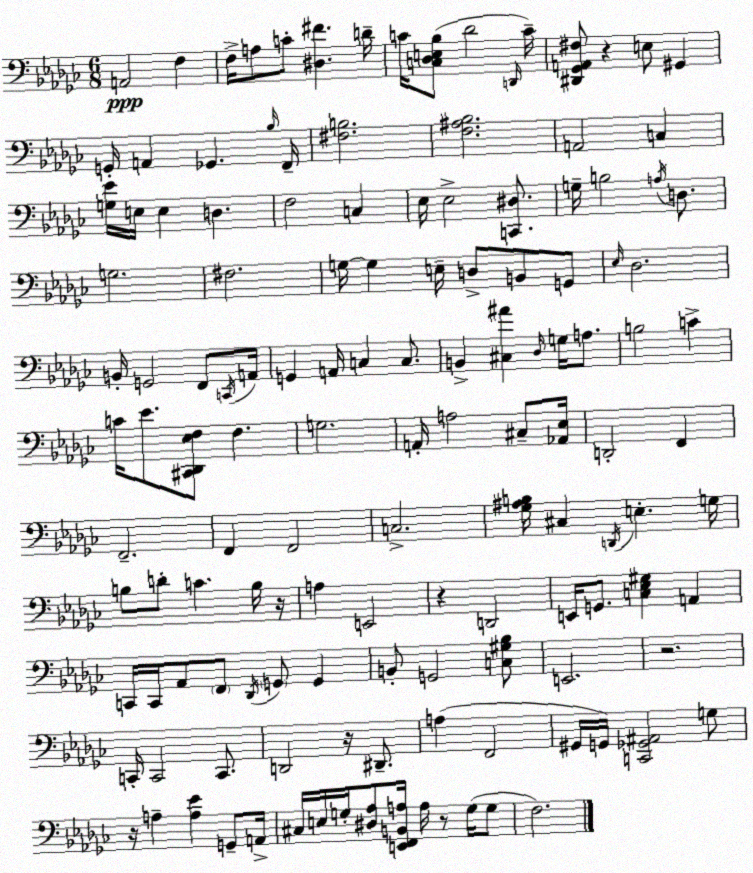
X:1
T:
M:6/8
L:1/8
K:Ebm clef=bass
!ppp!=A,,4 F,2 | !accent!F,/2 =A, .=C [^D,^F]3 !tenuto!=D/2 | =C/2 ([=C,D,=E,B,] D4 {=D,,/2} !tenuto!=C/2) | [^D,,G,,=A,,^F,] z2 =E, ^G,,2 |
.=G,,/2 =A,,2 _G,,3 {B,/2} !tenuto!F,,/2 | [^F,=B,]6 | [F,^A,B,]6 | =A,,4 =C,2 |
[=G,E]/2 =E,/2 =E,2 =D,3 | F,4 =C,2 | E,/2 !accent!E,4 [=C,,^D,]3/2 | !tenuto!=G,/2 =B,4 {/=A,/2} =D,3/2 |
=G,6 | ^F,6 | =G,/2- =G,2 !tenuto!=E,/2 !accent!=D, =B,, =G,, | {E,/2} D,6 |
.=B,,/2 =G,,4 F,, {/=C,,/2} =A,,/2 | =G,,2 =A,,/2 =C,2 =C,3/2 | !accent!=B,,2 [^C,^A]2 {D,/2} =G,/2 =A,3/2 | =B,4 !accent!=C2 |
=C/2 E3/2 [^C,,D,,E,F,] F,3 | =G,6 | .=A,,/2 =A,4 !tenuto!^C, [_A,,E,]/2 | .=D,,4 F,,2 |
!tenuto!F,,6 | F,,2 F,,4 | !accent!=C,6 | [G,^A,=B,]/2 ^C,2 {/=D,,/2} .=E,3 =G,/2 |
=B, .=D =C3 =B,/2 z/2 | =A,2 =E,,4 | z2 =D,,4 | =E,,/2 =G,,3/2 [=C,_E,^G,]2 =A,,2 |
=C,,/2 =C,,/2 A,, F,, {/D,,/2} =G,, =G,,2 | .=B,, =G,,4 [=C,^G,_B,] | =E,,6 | z6 |
.=C,,/2 =C,,4 =C,,3/2 | =D,,4 z/2 !tenuto!^D,,3/2 | (=A,2 F,,4 | ^G,,/2 =G,,/2) [=C,,_G,,^A,,]4 =G, |
z/2 !tenuto!=A,2 [=A,E]2 !tenuto!=G,, !accent!=A,,/2 | ^C,/2 =E,/2 .=G,/2 [^D,A,] [=E,,F,,=B,,=A,]/2 =A,/2 z (=G,/2 =G, | F,6) |]